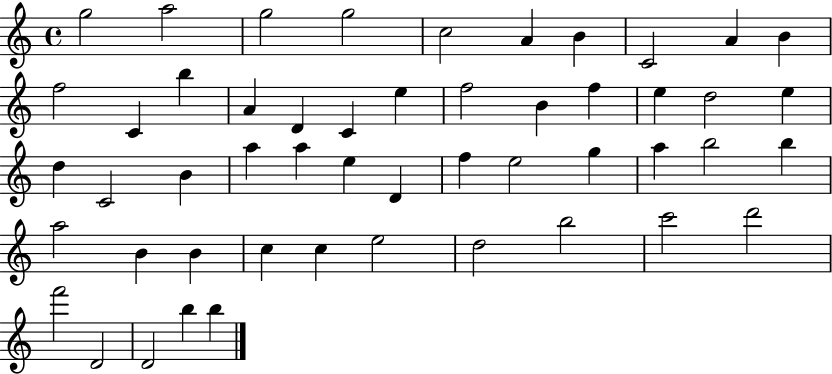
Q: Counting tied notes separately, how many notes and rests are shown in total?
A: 51